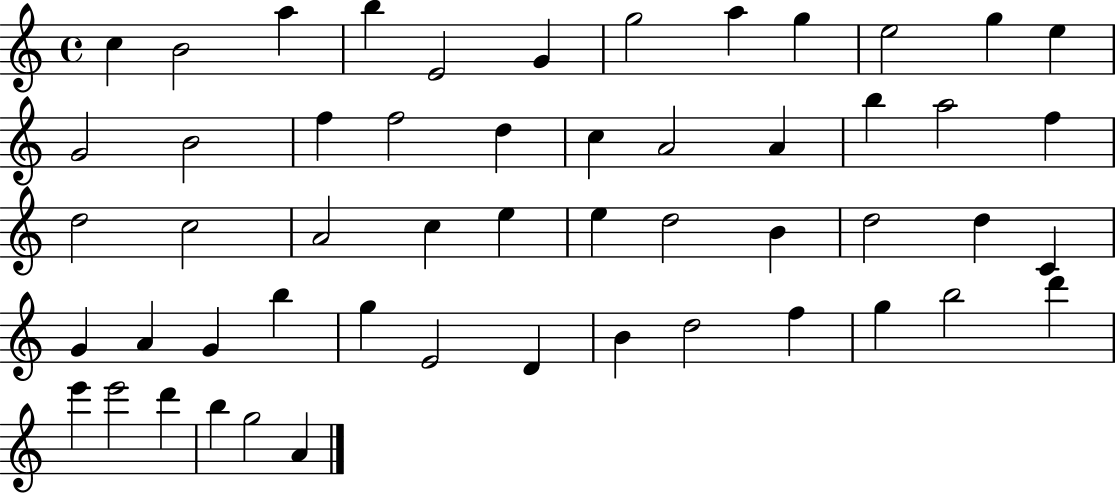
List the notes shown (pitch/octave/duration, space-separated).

C5/q B4/h A5/q B5/q E4/h G4/q G5/h A5/q G5/q E5/h G5/q E5/q G4/h B4/h F5/q F5/h D5/q C5/q A4/h A4/q B5/q A5/h F5/q D5/h C5/h A4/h C5/q E5/q E5/q D5/h B4/q D5/h D5/q C4/q G4/q A4/q G4/q B5/q G5/q E4/h D4/q B4/q D5/h F5/q G5/q B5/h D6/q E6/q E6/h D6/q B5/q G5/h A4/q